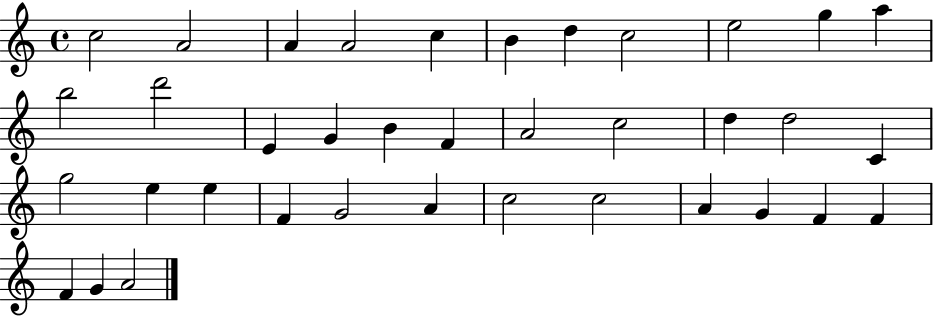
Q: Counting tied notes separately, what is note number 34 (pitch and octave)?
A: F4